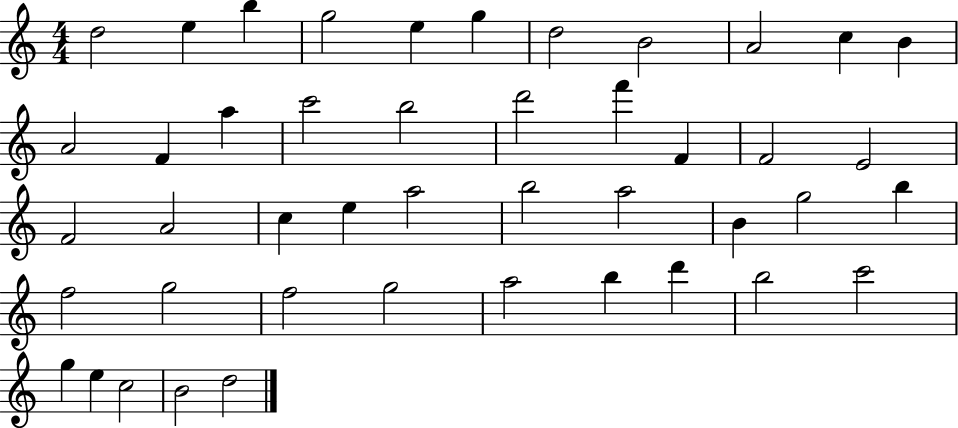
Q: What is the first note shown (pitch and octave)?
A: D5